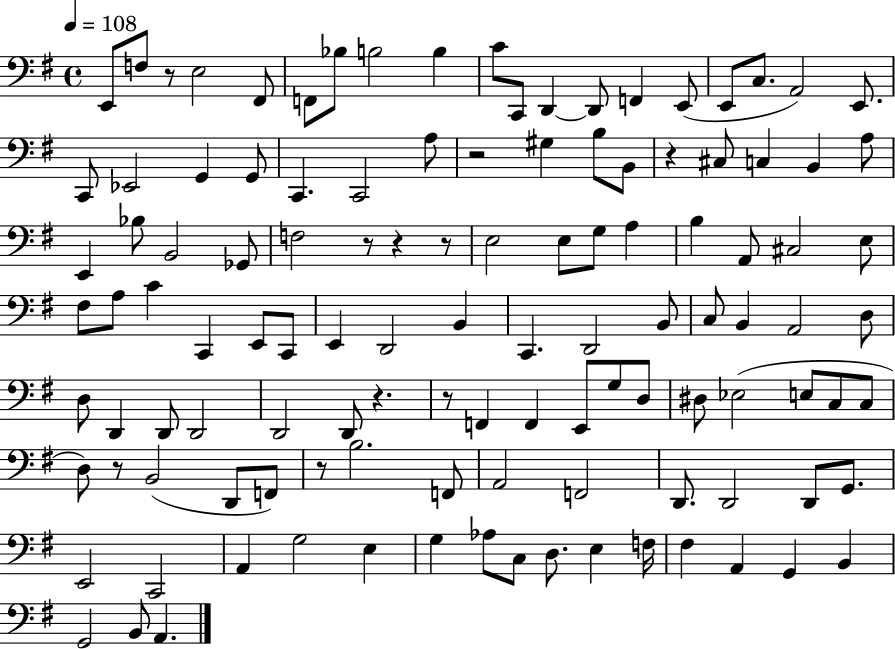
{
  \clef bass
  \time 4/4
  \defaultTimeSignature
  \key g \major
  \tempo 4 = 108
  e,8 f8 r8 e2 fis,8 | f,8 bes8 b2 b4 | c'8 c,8 d,4~ d,8 f,4 e,8( | e,8 c8. a,2) e,8. | \break c,8 ees,2 g,4 g,8 | c,4. c,2 a8 | r2 gis4 b8 b,8 | r4 cis8 c4 b,4 a8 | \break e,4 bes8 b,2 ges,8 | f2 r8 r4 r8 | e2 e8 g8 a4 | b4 a,8 cis2 e8 | \break fis8 a8 c'4 c,4 e,8 c,8 | e,4 d,2 b,4 | c,4. d,2 b,8 | c8 b,4 a,2 d8 | \break d8 d,4 d,8 d,2 | d,2 d,8 r4. | r8 f,4 f,4 e,8 g8 d8 | dis8 ees2( e8 c8 c8 | \break d8) r8 b,2( d,8 f,8) | r8 b2. f,8 | a,2 f,2 | d,8. d,2 d,8 g,8. | \break e,2 c,2 | a,4 g2 e4 | g4 aes8 c8 d8. e4 f16 | fis4 a,4 g,4 b,4 | \break g,2 b,8 a,4. | \bar "|."
}